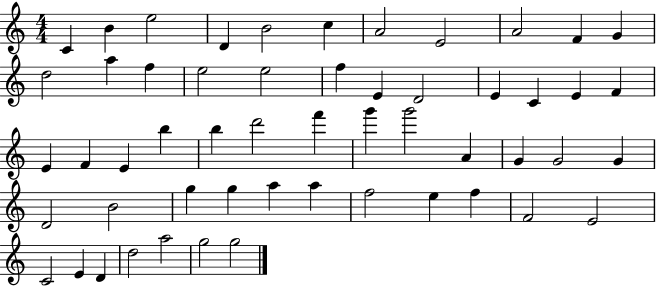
C4/q B4/q E5/h D4/q B4/h C5/q A4/h E4/h A4/h F4/q G4/q D5/h A5/q F5/q E5/h E5/h F5/q E4/q D4/h E4/q C4/q E4/q F4/q E4/q F4/q E4/q B5/q B5/q D6/h F6/q G6/q G6/h A4/q G4/q G4/h G4/q D4/h B4/h G5/q G5/q A5/q A5/q F5/h E5/q F5/q F4/h E4/h C4/h E4/q D4/q D5/h A5/h G5/h G5/h